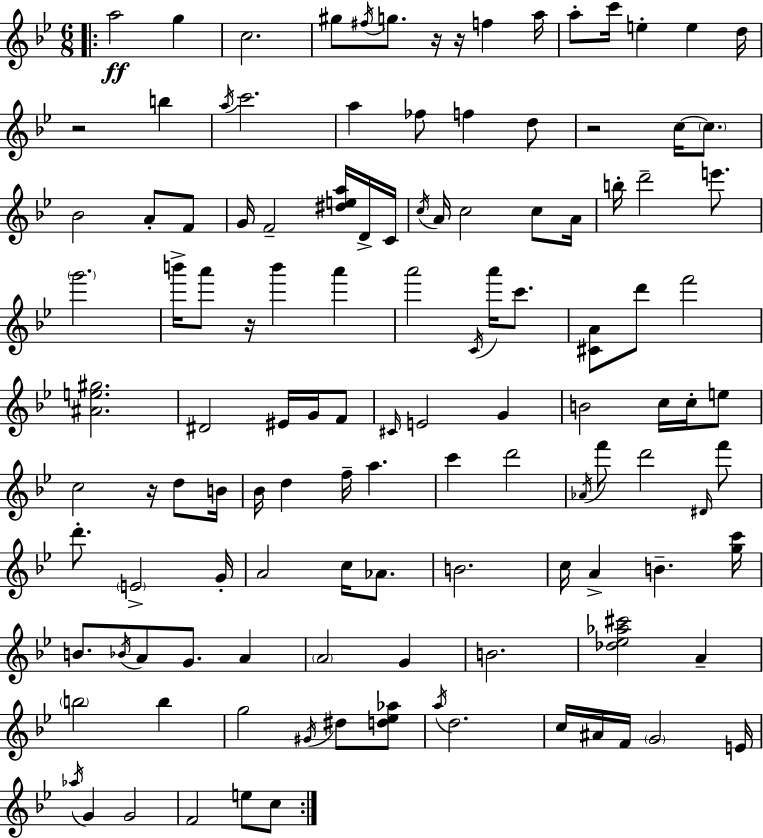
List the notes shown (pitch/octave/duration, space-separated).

A5/h G5/q C5/h. G#5/e {F#5/s} G5/e. R/s R/s F5/q A5/s A5/e C6/s E5/q E5/q D5/s R/h B5/q {A5/s} C6/h. A5/q Fb5/e F5/q D5/e R/h C5/s C5/e. Bb4/h A4/e F4/e G4/s F4/h [D#5,E5,A5]/s D4/s C4/s {C5/s} A4/s C5/h C5/e A4/s B5/s D6/h E6/e. G6/h. B6/s A6/e R/s B6/q A6/q A6/h {C4/s} A6/s C6/e. [C#4,A4]/e D6/e F6/h [A#4,E5,G#5]/h. D#4/h E#4/s G4/s F4/e {C#4/s} E4/h G4/q B4/h C5/s C5/s E5/e C5/h R/s D5/e B4/s Bb4/s D5/q F5/s A5/q. C6/q D6/h {Ab4/s} F6/e D6/h {D#4/s} F6/e D6/e. E4/h G4/s A4/h C5/s Ab4/e. B4/h. C5/s A4/q B4/q. [G5,C6]/s B4/e. {Bb4/s} A4/e G4/e. A4/q A4/h G4/q B4/h. [Db5,Eb5,Ab5,C#6]/h A4/q B5/h B5/q G5/h {G#4/s} D#5/e [D5,Eb5,Ab5]/e {A5/s} D5/h. C5/s A#4/s F4/s G4/h E4/s {Ab5/s} G4/q G4/h F4/h E5/e C5/e